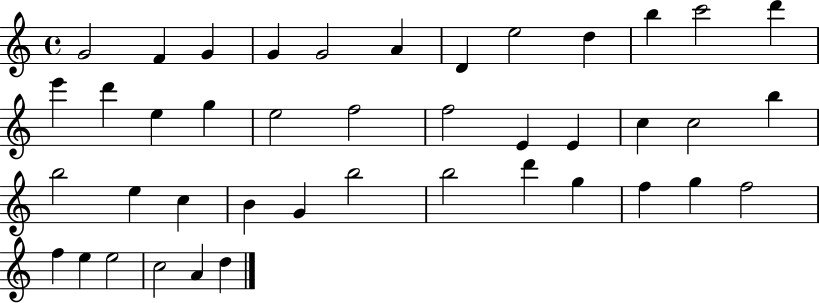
{
  \clef treble
  \time 4/4
  \defaultTimeSignature
  \key c \major
  g'2 f'4 g'4 | g'4 g'2 a'4 | d'4 e''2 d''4 | b''4 c'''2 d'''4 | \break e'''4 d'''4 e''4 g''4 | e''2 f''2 | f''2 e'4 e'4 | c''4 c''2 b''4 | \break b''2 e''4 c''4 | b'4 g'4 b''2 | b''2 d'''4 g''4 | f''4 g''4 f''2 | \break f''4 e''4 e''2 | c''2 a'4 d''4 | \bar "|."
}